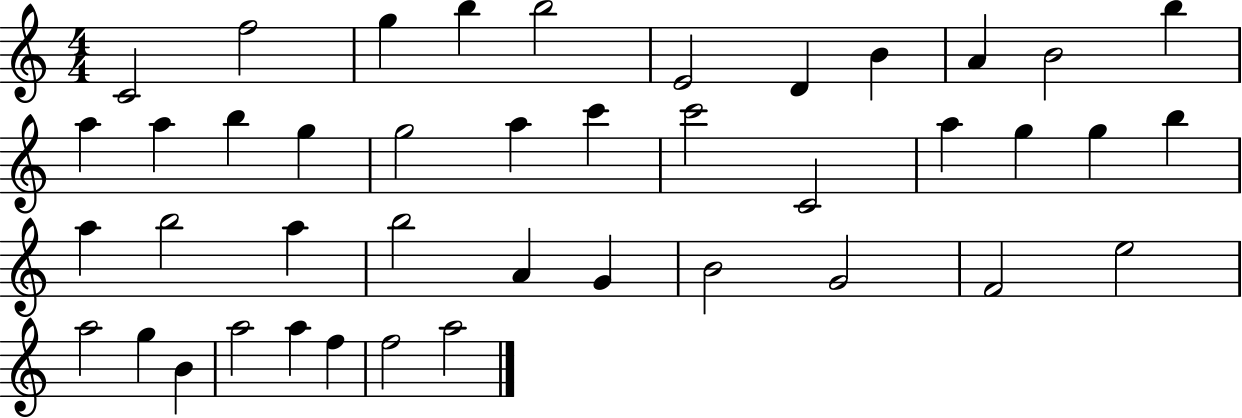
C4/h F5/h G5/q B5/q B5/h E4/h D4/q B4/q A4/q B4/h B5/q A5/q A5/q B5/q G5/q G5/h A5/q C6/q C6/h C4/h A5/q G5/q G5/q B5/q A5/q B5/h A5/q B5/h A4/q G4/q B4/h G4/h F4/h E5/h A5/h G5/q B4/q A5/h A5/q F5/q F5/h A5/h